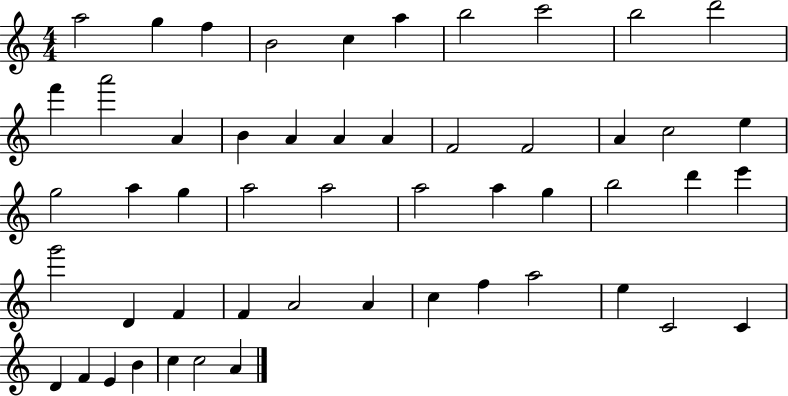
{
  \clef treble
  \numericTimeSignature
  \time 4/4
  \key c \major
  a''2 g''4 f''4 | b'2 c''4 a''4 | b''2 c'''2 | b''2 d'''2 | \break f'''4 a'''2 a'4 | b'4 a'4 a'4 a'4 | f'2 f'2 | a'4 c''2 e''4 | \break g''2 a''4 g''4 | a''2 a''2 | a''2 a''4 g''4 | b''2 d'''4 e'''4 | \break g'''2 d'4 f'4 | f'4 a'2 a'4 | c''4 f''4 a''2 | e''4 c'2 c'4 | \break d'4 f'4 e'4 b'4 | c''4 c''2 a'4 | \bar "|."
}